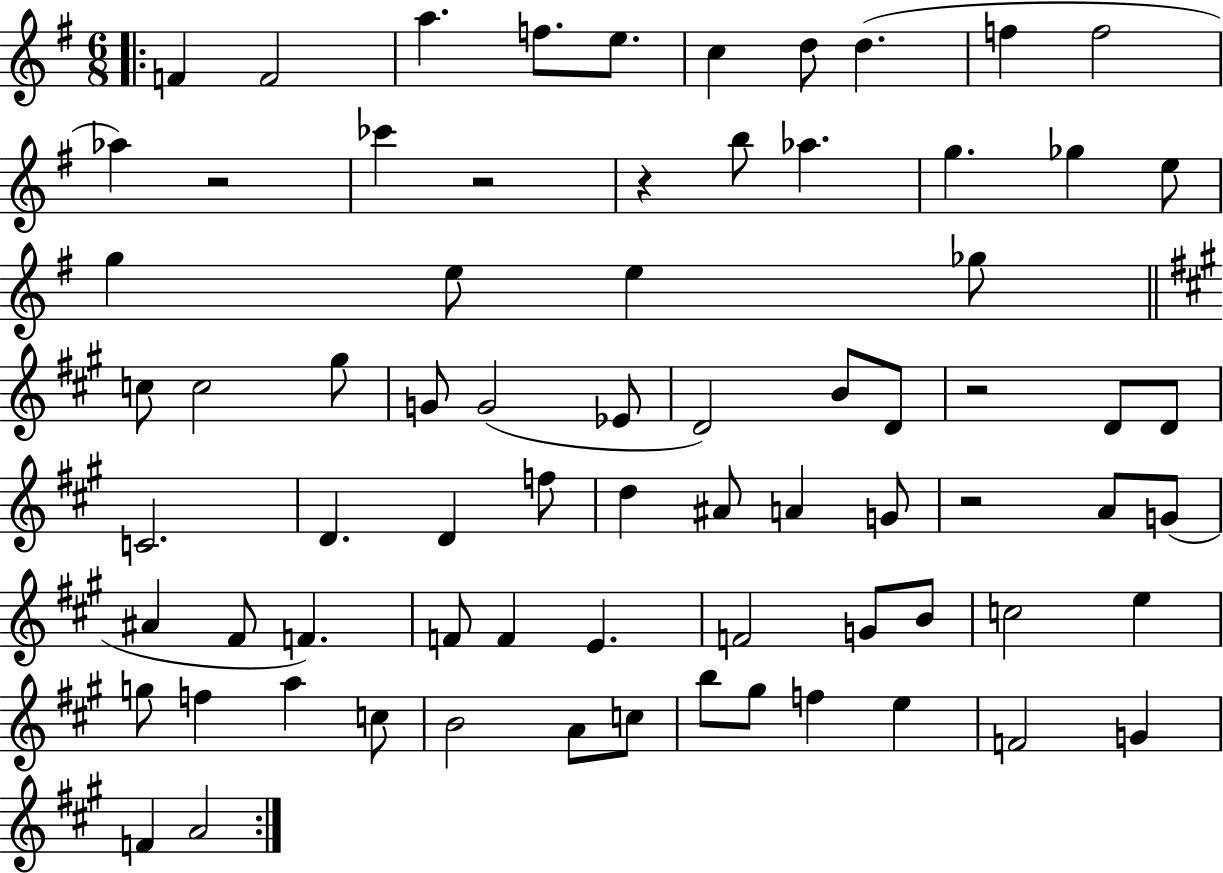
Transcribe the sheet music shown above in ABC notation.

X:1
T:
M:6/8
L:1/8
K:G
|: =F2 =F4 | a3 =f3/2 e3/2 | c2 d (d3 | =f2 =f4 |
_a2) z4 | _c'2 z4 | z2 b _a3 | g3 _g2 e |
g2 e e2 _g ||
K:A
=c =c4 g | =G (=G4 _E | D4) B D | z4 D D |
=C6 | D3 D2 =f | d2 ^A =A2 =G | z4 A (=G |
^A2 F =F3) | =F =F2 E3 | =F4 =G B | =c4 e2 |
=g =f2 a2 =c | B4 A =c | b g =f2 e2 | =F4 =G2 |
=F2 A4 :|